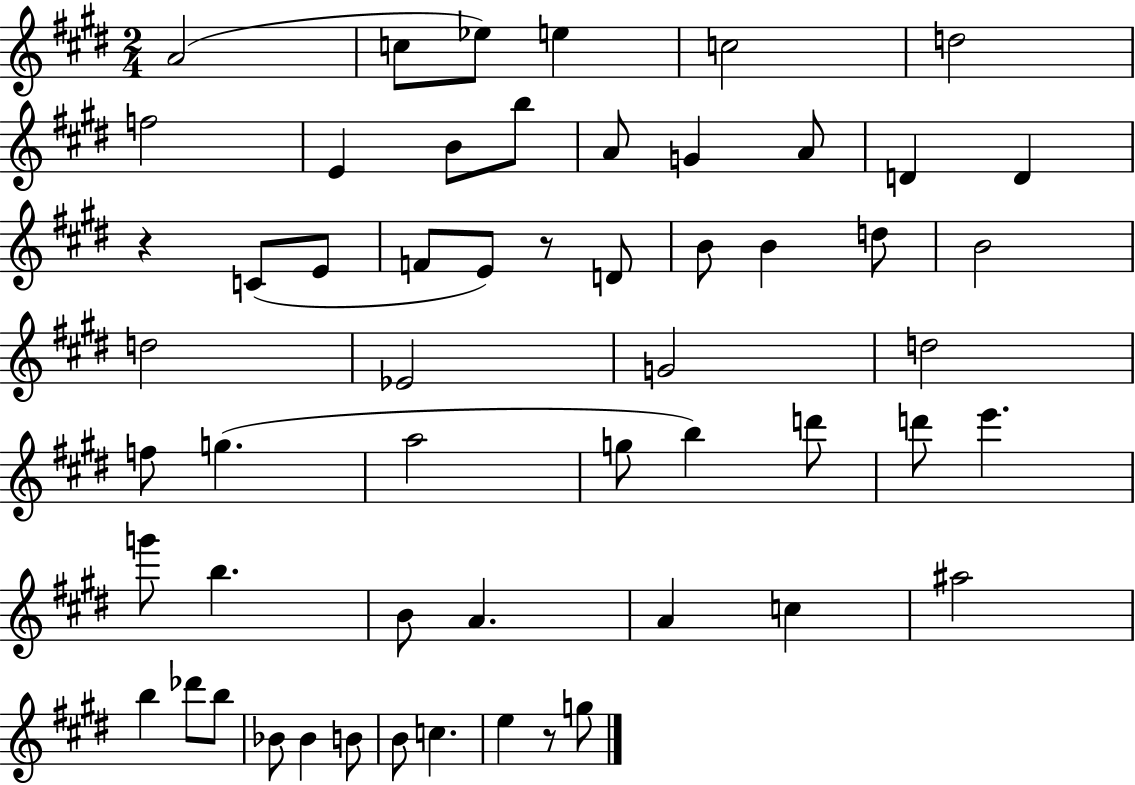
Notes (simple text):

A4/h C5/e Eb5/e E5/q C5/h D5/h F5/h E4/q B4/e B5/e A4/e G4/q A4/e D4/q D4/q R/q C4/e E4/e F4/e E4/e R/e D4/e B4/e B4/q D5/e B4/h D5/h Eb4/h G4/h D5/h F5/e G5/q. A5/h G5/e B5/q D6/e D6/e E6/q. G6/e B5/q. B4/e A4/q. A4/q C5/q A#5/h B5/q Db6/e B5/e Bb4/e Bb4/q B4/e B4/e C5/q. E5/q R/e G5/e